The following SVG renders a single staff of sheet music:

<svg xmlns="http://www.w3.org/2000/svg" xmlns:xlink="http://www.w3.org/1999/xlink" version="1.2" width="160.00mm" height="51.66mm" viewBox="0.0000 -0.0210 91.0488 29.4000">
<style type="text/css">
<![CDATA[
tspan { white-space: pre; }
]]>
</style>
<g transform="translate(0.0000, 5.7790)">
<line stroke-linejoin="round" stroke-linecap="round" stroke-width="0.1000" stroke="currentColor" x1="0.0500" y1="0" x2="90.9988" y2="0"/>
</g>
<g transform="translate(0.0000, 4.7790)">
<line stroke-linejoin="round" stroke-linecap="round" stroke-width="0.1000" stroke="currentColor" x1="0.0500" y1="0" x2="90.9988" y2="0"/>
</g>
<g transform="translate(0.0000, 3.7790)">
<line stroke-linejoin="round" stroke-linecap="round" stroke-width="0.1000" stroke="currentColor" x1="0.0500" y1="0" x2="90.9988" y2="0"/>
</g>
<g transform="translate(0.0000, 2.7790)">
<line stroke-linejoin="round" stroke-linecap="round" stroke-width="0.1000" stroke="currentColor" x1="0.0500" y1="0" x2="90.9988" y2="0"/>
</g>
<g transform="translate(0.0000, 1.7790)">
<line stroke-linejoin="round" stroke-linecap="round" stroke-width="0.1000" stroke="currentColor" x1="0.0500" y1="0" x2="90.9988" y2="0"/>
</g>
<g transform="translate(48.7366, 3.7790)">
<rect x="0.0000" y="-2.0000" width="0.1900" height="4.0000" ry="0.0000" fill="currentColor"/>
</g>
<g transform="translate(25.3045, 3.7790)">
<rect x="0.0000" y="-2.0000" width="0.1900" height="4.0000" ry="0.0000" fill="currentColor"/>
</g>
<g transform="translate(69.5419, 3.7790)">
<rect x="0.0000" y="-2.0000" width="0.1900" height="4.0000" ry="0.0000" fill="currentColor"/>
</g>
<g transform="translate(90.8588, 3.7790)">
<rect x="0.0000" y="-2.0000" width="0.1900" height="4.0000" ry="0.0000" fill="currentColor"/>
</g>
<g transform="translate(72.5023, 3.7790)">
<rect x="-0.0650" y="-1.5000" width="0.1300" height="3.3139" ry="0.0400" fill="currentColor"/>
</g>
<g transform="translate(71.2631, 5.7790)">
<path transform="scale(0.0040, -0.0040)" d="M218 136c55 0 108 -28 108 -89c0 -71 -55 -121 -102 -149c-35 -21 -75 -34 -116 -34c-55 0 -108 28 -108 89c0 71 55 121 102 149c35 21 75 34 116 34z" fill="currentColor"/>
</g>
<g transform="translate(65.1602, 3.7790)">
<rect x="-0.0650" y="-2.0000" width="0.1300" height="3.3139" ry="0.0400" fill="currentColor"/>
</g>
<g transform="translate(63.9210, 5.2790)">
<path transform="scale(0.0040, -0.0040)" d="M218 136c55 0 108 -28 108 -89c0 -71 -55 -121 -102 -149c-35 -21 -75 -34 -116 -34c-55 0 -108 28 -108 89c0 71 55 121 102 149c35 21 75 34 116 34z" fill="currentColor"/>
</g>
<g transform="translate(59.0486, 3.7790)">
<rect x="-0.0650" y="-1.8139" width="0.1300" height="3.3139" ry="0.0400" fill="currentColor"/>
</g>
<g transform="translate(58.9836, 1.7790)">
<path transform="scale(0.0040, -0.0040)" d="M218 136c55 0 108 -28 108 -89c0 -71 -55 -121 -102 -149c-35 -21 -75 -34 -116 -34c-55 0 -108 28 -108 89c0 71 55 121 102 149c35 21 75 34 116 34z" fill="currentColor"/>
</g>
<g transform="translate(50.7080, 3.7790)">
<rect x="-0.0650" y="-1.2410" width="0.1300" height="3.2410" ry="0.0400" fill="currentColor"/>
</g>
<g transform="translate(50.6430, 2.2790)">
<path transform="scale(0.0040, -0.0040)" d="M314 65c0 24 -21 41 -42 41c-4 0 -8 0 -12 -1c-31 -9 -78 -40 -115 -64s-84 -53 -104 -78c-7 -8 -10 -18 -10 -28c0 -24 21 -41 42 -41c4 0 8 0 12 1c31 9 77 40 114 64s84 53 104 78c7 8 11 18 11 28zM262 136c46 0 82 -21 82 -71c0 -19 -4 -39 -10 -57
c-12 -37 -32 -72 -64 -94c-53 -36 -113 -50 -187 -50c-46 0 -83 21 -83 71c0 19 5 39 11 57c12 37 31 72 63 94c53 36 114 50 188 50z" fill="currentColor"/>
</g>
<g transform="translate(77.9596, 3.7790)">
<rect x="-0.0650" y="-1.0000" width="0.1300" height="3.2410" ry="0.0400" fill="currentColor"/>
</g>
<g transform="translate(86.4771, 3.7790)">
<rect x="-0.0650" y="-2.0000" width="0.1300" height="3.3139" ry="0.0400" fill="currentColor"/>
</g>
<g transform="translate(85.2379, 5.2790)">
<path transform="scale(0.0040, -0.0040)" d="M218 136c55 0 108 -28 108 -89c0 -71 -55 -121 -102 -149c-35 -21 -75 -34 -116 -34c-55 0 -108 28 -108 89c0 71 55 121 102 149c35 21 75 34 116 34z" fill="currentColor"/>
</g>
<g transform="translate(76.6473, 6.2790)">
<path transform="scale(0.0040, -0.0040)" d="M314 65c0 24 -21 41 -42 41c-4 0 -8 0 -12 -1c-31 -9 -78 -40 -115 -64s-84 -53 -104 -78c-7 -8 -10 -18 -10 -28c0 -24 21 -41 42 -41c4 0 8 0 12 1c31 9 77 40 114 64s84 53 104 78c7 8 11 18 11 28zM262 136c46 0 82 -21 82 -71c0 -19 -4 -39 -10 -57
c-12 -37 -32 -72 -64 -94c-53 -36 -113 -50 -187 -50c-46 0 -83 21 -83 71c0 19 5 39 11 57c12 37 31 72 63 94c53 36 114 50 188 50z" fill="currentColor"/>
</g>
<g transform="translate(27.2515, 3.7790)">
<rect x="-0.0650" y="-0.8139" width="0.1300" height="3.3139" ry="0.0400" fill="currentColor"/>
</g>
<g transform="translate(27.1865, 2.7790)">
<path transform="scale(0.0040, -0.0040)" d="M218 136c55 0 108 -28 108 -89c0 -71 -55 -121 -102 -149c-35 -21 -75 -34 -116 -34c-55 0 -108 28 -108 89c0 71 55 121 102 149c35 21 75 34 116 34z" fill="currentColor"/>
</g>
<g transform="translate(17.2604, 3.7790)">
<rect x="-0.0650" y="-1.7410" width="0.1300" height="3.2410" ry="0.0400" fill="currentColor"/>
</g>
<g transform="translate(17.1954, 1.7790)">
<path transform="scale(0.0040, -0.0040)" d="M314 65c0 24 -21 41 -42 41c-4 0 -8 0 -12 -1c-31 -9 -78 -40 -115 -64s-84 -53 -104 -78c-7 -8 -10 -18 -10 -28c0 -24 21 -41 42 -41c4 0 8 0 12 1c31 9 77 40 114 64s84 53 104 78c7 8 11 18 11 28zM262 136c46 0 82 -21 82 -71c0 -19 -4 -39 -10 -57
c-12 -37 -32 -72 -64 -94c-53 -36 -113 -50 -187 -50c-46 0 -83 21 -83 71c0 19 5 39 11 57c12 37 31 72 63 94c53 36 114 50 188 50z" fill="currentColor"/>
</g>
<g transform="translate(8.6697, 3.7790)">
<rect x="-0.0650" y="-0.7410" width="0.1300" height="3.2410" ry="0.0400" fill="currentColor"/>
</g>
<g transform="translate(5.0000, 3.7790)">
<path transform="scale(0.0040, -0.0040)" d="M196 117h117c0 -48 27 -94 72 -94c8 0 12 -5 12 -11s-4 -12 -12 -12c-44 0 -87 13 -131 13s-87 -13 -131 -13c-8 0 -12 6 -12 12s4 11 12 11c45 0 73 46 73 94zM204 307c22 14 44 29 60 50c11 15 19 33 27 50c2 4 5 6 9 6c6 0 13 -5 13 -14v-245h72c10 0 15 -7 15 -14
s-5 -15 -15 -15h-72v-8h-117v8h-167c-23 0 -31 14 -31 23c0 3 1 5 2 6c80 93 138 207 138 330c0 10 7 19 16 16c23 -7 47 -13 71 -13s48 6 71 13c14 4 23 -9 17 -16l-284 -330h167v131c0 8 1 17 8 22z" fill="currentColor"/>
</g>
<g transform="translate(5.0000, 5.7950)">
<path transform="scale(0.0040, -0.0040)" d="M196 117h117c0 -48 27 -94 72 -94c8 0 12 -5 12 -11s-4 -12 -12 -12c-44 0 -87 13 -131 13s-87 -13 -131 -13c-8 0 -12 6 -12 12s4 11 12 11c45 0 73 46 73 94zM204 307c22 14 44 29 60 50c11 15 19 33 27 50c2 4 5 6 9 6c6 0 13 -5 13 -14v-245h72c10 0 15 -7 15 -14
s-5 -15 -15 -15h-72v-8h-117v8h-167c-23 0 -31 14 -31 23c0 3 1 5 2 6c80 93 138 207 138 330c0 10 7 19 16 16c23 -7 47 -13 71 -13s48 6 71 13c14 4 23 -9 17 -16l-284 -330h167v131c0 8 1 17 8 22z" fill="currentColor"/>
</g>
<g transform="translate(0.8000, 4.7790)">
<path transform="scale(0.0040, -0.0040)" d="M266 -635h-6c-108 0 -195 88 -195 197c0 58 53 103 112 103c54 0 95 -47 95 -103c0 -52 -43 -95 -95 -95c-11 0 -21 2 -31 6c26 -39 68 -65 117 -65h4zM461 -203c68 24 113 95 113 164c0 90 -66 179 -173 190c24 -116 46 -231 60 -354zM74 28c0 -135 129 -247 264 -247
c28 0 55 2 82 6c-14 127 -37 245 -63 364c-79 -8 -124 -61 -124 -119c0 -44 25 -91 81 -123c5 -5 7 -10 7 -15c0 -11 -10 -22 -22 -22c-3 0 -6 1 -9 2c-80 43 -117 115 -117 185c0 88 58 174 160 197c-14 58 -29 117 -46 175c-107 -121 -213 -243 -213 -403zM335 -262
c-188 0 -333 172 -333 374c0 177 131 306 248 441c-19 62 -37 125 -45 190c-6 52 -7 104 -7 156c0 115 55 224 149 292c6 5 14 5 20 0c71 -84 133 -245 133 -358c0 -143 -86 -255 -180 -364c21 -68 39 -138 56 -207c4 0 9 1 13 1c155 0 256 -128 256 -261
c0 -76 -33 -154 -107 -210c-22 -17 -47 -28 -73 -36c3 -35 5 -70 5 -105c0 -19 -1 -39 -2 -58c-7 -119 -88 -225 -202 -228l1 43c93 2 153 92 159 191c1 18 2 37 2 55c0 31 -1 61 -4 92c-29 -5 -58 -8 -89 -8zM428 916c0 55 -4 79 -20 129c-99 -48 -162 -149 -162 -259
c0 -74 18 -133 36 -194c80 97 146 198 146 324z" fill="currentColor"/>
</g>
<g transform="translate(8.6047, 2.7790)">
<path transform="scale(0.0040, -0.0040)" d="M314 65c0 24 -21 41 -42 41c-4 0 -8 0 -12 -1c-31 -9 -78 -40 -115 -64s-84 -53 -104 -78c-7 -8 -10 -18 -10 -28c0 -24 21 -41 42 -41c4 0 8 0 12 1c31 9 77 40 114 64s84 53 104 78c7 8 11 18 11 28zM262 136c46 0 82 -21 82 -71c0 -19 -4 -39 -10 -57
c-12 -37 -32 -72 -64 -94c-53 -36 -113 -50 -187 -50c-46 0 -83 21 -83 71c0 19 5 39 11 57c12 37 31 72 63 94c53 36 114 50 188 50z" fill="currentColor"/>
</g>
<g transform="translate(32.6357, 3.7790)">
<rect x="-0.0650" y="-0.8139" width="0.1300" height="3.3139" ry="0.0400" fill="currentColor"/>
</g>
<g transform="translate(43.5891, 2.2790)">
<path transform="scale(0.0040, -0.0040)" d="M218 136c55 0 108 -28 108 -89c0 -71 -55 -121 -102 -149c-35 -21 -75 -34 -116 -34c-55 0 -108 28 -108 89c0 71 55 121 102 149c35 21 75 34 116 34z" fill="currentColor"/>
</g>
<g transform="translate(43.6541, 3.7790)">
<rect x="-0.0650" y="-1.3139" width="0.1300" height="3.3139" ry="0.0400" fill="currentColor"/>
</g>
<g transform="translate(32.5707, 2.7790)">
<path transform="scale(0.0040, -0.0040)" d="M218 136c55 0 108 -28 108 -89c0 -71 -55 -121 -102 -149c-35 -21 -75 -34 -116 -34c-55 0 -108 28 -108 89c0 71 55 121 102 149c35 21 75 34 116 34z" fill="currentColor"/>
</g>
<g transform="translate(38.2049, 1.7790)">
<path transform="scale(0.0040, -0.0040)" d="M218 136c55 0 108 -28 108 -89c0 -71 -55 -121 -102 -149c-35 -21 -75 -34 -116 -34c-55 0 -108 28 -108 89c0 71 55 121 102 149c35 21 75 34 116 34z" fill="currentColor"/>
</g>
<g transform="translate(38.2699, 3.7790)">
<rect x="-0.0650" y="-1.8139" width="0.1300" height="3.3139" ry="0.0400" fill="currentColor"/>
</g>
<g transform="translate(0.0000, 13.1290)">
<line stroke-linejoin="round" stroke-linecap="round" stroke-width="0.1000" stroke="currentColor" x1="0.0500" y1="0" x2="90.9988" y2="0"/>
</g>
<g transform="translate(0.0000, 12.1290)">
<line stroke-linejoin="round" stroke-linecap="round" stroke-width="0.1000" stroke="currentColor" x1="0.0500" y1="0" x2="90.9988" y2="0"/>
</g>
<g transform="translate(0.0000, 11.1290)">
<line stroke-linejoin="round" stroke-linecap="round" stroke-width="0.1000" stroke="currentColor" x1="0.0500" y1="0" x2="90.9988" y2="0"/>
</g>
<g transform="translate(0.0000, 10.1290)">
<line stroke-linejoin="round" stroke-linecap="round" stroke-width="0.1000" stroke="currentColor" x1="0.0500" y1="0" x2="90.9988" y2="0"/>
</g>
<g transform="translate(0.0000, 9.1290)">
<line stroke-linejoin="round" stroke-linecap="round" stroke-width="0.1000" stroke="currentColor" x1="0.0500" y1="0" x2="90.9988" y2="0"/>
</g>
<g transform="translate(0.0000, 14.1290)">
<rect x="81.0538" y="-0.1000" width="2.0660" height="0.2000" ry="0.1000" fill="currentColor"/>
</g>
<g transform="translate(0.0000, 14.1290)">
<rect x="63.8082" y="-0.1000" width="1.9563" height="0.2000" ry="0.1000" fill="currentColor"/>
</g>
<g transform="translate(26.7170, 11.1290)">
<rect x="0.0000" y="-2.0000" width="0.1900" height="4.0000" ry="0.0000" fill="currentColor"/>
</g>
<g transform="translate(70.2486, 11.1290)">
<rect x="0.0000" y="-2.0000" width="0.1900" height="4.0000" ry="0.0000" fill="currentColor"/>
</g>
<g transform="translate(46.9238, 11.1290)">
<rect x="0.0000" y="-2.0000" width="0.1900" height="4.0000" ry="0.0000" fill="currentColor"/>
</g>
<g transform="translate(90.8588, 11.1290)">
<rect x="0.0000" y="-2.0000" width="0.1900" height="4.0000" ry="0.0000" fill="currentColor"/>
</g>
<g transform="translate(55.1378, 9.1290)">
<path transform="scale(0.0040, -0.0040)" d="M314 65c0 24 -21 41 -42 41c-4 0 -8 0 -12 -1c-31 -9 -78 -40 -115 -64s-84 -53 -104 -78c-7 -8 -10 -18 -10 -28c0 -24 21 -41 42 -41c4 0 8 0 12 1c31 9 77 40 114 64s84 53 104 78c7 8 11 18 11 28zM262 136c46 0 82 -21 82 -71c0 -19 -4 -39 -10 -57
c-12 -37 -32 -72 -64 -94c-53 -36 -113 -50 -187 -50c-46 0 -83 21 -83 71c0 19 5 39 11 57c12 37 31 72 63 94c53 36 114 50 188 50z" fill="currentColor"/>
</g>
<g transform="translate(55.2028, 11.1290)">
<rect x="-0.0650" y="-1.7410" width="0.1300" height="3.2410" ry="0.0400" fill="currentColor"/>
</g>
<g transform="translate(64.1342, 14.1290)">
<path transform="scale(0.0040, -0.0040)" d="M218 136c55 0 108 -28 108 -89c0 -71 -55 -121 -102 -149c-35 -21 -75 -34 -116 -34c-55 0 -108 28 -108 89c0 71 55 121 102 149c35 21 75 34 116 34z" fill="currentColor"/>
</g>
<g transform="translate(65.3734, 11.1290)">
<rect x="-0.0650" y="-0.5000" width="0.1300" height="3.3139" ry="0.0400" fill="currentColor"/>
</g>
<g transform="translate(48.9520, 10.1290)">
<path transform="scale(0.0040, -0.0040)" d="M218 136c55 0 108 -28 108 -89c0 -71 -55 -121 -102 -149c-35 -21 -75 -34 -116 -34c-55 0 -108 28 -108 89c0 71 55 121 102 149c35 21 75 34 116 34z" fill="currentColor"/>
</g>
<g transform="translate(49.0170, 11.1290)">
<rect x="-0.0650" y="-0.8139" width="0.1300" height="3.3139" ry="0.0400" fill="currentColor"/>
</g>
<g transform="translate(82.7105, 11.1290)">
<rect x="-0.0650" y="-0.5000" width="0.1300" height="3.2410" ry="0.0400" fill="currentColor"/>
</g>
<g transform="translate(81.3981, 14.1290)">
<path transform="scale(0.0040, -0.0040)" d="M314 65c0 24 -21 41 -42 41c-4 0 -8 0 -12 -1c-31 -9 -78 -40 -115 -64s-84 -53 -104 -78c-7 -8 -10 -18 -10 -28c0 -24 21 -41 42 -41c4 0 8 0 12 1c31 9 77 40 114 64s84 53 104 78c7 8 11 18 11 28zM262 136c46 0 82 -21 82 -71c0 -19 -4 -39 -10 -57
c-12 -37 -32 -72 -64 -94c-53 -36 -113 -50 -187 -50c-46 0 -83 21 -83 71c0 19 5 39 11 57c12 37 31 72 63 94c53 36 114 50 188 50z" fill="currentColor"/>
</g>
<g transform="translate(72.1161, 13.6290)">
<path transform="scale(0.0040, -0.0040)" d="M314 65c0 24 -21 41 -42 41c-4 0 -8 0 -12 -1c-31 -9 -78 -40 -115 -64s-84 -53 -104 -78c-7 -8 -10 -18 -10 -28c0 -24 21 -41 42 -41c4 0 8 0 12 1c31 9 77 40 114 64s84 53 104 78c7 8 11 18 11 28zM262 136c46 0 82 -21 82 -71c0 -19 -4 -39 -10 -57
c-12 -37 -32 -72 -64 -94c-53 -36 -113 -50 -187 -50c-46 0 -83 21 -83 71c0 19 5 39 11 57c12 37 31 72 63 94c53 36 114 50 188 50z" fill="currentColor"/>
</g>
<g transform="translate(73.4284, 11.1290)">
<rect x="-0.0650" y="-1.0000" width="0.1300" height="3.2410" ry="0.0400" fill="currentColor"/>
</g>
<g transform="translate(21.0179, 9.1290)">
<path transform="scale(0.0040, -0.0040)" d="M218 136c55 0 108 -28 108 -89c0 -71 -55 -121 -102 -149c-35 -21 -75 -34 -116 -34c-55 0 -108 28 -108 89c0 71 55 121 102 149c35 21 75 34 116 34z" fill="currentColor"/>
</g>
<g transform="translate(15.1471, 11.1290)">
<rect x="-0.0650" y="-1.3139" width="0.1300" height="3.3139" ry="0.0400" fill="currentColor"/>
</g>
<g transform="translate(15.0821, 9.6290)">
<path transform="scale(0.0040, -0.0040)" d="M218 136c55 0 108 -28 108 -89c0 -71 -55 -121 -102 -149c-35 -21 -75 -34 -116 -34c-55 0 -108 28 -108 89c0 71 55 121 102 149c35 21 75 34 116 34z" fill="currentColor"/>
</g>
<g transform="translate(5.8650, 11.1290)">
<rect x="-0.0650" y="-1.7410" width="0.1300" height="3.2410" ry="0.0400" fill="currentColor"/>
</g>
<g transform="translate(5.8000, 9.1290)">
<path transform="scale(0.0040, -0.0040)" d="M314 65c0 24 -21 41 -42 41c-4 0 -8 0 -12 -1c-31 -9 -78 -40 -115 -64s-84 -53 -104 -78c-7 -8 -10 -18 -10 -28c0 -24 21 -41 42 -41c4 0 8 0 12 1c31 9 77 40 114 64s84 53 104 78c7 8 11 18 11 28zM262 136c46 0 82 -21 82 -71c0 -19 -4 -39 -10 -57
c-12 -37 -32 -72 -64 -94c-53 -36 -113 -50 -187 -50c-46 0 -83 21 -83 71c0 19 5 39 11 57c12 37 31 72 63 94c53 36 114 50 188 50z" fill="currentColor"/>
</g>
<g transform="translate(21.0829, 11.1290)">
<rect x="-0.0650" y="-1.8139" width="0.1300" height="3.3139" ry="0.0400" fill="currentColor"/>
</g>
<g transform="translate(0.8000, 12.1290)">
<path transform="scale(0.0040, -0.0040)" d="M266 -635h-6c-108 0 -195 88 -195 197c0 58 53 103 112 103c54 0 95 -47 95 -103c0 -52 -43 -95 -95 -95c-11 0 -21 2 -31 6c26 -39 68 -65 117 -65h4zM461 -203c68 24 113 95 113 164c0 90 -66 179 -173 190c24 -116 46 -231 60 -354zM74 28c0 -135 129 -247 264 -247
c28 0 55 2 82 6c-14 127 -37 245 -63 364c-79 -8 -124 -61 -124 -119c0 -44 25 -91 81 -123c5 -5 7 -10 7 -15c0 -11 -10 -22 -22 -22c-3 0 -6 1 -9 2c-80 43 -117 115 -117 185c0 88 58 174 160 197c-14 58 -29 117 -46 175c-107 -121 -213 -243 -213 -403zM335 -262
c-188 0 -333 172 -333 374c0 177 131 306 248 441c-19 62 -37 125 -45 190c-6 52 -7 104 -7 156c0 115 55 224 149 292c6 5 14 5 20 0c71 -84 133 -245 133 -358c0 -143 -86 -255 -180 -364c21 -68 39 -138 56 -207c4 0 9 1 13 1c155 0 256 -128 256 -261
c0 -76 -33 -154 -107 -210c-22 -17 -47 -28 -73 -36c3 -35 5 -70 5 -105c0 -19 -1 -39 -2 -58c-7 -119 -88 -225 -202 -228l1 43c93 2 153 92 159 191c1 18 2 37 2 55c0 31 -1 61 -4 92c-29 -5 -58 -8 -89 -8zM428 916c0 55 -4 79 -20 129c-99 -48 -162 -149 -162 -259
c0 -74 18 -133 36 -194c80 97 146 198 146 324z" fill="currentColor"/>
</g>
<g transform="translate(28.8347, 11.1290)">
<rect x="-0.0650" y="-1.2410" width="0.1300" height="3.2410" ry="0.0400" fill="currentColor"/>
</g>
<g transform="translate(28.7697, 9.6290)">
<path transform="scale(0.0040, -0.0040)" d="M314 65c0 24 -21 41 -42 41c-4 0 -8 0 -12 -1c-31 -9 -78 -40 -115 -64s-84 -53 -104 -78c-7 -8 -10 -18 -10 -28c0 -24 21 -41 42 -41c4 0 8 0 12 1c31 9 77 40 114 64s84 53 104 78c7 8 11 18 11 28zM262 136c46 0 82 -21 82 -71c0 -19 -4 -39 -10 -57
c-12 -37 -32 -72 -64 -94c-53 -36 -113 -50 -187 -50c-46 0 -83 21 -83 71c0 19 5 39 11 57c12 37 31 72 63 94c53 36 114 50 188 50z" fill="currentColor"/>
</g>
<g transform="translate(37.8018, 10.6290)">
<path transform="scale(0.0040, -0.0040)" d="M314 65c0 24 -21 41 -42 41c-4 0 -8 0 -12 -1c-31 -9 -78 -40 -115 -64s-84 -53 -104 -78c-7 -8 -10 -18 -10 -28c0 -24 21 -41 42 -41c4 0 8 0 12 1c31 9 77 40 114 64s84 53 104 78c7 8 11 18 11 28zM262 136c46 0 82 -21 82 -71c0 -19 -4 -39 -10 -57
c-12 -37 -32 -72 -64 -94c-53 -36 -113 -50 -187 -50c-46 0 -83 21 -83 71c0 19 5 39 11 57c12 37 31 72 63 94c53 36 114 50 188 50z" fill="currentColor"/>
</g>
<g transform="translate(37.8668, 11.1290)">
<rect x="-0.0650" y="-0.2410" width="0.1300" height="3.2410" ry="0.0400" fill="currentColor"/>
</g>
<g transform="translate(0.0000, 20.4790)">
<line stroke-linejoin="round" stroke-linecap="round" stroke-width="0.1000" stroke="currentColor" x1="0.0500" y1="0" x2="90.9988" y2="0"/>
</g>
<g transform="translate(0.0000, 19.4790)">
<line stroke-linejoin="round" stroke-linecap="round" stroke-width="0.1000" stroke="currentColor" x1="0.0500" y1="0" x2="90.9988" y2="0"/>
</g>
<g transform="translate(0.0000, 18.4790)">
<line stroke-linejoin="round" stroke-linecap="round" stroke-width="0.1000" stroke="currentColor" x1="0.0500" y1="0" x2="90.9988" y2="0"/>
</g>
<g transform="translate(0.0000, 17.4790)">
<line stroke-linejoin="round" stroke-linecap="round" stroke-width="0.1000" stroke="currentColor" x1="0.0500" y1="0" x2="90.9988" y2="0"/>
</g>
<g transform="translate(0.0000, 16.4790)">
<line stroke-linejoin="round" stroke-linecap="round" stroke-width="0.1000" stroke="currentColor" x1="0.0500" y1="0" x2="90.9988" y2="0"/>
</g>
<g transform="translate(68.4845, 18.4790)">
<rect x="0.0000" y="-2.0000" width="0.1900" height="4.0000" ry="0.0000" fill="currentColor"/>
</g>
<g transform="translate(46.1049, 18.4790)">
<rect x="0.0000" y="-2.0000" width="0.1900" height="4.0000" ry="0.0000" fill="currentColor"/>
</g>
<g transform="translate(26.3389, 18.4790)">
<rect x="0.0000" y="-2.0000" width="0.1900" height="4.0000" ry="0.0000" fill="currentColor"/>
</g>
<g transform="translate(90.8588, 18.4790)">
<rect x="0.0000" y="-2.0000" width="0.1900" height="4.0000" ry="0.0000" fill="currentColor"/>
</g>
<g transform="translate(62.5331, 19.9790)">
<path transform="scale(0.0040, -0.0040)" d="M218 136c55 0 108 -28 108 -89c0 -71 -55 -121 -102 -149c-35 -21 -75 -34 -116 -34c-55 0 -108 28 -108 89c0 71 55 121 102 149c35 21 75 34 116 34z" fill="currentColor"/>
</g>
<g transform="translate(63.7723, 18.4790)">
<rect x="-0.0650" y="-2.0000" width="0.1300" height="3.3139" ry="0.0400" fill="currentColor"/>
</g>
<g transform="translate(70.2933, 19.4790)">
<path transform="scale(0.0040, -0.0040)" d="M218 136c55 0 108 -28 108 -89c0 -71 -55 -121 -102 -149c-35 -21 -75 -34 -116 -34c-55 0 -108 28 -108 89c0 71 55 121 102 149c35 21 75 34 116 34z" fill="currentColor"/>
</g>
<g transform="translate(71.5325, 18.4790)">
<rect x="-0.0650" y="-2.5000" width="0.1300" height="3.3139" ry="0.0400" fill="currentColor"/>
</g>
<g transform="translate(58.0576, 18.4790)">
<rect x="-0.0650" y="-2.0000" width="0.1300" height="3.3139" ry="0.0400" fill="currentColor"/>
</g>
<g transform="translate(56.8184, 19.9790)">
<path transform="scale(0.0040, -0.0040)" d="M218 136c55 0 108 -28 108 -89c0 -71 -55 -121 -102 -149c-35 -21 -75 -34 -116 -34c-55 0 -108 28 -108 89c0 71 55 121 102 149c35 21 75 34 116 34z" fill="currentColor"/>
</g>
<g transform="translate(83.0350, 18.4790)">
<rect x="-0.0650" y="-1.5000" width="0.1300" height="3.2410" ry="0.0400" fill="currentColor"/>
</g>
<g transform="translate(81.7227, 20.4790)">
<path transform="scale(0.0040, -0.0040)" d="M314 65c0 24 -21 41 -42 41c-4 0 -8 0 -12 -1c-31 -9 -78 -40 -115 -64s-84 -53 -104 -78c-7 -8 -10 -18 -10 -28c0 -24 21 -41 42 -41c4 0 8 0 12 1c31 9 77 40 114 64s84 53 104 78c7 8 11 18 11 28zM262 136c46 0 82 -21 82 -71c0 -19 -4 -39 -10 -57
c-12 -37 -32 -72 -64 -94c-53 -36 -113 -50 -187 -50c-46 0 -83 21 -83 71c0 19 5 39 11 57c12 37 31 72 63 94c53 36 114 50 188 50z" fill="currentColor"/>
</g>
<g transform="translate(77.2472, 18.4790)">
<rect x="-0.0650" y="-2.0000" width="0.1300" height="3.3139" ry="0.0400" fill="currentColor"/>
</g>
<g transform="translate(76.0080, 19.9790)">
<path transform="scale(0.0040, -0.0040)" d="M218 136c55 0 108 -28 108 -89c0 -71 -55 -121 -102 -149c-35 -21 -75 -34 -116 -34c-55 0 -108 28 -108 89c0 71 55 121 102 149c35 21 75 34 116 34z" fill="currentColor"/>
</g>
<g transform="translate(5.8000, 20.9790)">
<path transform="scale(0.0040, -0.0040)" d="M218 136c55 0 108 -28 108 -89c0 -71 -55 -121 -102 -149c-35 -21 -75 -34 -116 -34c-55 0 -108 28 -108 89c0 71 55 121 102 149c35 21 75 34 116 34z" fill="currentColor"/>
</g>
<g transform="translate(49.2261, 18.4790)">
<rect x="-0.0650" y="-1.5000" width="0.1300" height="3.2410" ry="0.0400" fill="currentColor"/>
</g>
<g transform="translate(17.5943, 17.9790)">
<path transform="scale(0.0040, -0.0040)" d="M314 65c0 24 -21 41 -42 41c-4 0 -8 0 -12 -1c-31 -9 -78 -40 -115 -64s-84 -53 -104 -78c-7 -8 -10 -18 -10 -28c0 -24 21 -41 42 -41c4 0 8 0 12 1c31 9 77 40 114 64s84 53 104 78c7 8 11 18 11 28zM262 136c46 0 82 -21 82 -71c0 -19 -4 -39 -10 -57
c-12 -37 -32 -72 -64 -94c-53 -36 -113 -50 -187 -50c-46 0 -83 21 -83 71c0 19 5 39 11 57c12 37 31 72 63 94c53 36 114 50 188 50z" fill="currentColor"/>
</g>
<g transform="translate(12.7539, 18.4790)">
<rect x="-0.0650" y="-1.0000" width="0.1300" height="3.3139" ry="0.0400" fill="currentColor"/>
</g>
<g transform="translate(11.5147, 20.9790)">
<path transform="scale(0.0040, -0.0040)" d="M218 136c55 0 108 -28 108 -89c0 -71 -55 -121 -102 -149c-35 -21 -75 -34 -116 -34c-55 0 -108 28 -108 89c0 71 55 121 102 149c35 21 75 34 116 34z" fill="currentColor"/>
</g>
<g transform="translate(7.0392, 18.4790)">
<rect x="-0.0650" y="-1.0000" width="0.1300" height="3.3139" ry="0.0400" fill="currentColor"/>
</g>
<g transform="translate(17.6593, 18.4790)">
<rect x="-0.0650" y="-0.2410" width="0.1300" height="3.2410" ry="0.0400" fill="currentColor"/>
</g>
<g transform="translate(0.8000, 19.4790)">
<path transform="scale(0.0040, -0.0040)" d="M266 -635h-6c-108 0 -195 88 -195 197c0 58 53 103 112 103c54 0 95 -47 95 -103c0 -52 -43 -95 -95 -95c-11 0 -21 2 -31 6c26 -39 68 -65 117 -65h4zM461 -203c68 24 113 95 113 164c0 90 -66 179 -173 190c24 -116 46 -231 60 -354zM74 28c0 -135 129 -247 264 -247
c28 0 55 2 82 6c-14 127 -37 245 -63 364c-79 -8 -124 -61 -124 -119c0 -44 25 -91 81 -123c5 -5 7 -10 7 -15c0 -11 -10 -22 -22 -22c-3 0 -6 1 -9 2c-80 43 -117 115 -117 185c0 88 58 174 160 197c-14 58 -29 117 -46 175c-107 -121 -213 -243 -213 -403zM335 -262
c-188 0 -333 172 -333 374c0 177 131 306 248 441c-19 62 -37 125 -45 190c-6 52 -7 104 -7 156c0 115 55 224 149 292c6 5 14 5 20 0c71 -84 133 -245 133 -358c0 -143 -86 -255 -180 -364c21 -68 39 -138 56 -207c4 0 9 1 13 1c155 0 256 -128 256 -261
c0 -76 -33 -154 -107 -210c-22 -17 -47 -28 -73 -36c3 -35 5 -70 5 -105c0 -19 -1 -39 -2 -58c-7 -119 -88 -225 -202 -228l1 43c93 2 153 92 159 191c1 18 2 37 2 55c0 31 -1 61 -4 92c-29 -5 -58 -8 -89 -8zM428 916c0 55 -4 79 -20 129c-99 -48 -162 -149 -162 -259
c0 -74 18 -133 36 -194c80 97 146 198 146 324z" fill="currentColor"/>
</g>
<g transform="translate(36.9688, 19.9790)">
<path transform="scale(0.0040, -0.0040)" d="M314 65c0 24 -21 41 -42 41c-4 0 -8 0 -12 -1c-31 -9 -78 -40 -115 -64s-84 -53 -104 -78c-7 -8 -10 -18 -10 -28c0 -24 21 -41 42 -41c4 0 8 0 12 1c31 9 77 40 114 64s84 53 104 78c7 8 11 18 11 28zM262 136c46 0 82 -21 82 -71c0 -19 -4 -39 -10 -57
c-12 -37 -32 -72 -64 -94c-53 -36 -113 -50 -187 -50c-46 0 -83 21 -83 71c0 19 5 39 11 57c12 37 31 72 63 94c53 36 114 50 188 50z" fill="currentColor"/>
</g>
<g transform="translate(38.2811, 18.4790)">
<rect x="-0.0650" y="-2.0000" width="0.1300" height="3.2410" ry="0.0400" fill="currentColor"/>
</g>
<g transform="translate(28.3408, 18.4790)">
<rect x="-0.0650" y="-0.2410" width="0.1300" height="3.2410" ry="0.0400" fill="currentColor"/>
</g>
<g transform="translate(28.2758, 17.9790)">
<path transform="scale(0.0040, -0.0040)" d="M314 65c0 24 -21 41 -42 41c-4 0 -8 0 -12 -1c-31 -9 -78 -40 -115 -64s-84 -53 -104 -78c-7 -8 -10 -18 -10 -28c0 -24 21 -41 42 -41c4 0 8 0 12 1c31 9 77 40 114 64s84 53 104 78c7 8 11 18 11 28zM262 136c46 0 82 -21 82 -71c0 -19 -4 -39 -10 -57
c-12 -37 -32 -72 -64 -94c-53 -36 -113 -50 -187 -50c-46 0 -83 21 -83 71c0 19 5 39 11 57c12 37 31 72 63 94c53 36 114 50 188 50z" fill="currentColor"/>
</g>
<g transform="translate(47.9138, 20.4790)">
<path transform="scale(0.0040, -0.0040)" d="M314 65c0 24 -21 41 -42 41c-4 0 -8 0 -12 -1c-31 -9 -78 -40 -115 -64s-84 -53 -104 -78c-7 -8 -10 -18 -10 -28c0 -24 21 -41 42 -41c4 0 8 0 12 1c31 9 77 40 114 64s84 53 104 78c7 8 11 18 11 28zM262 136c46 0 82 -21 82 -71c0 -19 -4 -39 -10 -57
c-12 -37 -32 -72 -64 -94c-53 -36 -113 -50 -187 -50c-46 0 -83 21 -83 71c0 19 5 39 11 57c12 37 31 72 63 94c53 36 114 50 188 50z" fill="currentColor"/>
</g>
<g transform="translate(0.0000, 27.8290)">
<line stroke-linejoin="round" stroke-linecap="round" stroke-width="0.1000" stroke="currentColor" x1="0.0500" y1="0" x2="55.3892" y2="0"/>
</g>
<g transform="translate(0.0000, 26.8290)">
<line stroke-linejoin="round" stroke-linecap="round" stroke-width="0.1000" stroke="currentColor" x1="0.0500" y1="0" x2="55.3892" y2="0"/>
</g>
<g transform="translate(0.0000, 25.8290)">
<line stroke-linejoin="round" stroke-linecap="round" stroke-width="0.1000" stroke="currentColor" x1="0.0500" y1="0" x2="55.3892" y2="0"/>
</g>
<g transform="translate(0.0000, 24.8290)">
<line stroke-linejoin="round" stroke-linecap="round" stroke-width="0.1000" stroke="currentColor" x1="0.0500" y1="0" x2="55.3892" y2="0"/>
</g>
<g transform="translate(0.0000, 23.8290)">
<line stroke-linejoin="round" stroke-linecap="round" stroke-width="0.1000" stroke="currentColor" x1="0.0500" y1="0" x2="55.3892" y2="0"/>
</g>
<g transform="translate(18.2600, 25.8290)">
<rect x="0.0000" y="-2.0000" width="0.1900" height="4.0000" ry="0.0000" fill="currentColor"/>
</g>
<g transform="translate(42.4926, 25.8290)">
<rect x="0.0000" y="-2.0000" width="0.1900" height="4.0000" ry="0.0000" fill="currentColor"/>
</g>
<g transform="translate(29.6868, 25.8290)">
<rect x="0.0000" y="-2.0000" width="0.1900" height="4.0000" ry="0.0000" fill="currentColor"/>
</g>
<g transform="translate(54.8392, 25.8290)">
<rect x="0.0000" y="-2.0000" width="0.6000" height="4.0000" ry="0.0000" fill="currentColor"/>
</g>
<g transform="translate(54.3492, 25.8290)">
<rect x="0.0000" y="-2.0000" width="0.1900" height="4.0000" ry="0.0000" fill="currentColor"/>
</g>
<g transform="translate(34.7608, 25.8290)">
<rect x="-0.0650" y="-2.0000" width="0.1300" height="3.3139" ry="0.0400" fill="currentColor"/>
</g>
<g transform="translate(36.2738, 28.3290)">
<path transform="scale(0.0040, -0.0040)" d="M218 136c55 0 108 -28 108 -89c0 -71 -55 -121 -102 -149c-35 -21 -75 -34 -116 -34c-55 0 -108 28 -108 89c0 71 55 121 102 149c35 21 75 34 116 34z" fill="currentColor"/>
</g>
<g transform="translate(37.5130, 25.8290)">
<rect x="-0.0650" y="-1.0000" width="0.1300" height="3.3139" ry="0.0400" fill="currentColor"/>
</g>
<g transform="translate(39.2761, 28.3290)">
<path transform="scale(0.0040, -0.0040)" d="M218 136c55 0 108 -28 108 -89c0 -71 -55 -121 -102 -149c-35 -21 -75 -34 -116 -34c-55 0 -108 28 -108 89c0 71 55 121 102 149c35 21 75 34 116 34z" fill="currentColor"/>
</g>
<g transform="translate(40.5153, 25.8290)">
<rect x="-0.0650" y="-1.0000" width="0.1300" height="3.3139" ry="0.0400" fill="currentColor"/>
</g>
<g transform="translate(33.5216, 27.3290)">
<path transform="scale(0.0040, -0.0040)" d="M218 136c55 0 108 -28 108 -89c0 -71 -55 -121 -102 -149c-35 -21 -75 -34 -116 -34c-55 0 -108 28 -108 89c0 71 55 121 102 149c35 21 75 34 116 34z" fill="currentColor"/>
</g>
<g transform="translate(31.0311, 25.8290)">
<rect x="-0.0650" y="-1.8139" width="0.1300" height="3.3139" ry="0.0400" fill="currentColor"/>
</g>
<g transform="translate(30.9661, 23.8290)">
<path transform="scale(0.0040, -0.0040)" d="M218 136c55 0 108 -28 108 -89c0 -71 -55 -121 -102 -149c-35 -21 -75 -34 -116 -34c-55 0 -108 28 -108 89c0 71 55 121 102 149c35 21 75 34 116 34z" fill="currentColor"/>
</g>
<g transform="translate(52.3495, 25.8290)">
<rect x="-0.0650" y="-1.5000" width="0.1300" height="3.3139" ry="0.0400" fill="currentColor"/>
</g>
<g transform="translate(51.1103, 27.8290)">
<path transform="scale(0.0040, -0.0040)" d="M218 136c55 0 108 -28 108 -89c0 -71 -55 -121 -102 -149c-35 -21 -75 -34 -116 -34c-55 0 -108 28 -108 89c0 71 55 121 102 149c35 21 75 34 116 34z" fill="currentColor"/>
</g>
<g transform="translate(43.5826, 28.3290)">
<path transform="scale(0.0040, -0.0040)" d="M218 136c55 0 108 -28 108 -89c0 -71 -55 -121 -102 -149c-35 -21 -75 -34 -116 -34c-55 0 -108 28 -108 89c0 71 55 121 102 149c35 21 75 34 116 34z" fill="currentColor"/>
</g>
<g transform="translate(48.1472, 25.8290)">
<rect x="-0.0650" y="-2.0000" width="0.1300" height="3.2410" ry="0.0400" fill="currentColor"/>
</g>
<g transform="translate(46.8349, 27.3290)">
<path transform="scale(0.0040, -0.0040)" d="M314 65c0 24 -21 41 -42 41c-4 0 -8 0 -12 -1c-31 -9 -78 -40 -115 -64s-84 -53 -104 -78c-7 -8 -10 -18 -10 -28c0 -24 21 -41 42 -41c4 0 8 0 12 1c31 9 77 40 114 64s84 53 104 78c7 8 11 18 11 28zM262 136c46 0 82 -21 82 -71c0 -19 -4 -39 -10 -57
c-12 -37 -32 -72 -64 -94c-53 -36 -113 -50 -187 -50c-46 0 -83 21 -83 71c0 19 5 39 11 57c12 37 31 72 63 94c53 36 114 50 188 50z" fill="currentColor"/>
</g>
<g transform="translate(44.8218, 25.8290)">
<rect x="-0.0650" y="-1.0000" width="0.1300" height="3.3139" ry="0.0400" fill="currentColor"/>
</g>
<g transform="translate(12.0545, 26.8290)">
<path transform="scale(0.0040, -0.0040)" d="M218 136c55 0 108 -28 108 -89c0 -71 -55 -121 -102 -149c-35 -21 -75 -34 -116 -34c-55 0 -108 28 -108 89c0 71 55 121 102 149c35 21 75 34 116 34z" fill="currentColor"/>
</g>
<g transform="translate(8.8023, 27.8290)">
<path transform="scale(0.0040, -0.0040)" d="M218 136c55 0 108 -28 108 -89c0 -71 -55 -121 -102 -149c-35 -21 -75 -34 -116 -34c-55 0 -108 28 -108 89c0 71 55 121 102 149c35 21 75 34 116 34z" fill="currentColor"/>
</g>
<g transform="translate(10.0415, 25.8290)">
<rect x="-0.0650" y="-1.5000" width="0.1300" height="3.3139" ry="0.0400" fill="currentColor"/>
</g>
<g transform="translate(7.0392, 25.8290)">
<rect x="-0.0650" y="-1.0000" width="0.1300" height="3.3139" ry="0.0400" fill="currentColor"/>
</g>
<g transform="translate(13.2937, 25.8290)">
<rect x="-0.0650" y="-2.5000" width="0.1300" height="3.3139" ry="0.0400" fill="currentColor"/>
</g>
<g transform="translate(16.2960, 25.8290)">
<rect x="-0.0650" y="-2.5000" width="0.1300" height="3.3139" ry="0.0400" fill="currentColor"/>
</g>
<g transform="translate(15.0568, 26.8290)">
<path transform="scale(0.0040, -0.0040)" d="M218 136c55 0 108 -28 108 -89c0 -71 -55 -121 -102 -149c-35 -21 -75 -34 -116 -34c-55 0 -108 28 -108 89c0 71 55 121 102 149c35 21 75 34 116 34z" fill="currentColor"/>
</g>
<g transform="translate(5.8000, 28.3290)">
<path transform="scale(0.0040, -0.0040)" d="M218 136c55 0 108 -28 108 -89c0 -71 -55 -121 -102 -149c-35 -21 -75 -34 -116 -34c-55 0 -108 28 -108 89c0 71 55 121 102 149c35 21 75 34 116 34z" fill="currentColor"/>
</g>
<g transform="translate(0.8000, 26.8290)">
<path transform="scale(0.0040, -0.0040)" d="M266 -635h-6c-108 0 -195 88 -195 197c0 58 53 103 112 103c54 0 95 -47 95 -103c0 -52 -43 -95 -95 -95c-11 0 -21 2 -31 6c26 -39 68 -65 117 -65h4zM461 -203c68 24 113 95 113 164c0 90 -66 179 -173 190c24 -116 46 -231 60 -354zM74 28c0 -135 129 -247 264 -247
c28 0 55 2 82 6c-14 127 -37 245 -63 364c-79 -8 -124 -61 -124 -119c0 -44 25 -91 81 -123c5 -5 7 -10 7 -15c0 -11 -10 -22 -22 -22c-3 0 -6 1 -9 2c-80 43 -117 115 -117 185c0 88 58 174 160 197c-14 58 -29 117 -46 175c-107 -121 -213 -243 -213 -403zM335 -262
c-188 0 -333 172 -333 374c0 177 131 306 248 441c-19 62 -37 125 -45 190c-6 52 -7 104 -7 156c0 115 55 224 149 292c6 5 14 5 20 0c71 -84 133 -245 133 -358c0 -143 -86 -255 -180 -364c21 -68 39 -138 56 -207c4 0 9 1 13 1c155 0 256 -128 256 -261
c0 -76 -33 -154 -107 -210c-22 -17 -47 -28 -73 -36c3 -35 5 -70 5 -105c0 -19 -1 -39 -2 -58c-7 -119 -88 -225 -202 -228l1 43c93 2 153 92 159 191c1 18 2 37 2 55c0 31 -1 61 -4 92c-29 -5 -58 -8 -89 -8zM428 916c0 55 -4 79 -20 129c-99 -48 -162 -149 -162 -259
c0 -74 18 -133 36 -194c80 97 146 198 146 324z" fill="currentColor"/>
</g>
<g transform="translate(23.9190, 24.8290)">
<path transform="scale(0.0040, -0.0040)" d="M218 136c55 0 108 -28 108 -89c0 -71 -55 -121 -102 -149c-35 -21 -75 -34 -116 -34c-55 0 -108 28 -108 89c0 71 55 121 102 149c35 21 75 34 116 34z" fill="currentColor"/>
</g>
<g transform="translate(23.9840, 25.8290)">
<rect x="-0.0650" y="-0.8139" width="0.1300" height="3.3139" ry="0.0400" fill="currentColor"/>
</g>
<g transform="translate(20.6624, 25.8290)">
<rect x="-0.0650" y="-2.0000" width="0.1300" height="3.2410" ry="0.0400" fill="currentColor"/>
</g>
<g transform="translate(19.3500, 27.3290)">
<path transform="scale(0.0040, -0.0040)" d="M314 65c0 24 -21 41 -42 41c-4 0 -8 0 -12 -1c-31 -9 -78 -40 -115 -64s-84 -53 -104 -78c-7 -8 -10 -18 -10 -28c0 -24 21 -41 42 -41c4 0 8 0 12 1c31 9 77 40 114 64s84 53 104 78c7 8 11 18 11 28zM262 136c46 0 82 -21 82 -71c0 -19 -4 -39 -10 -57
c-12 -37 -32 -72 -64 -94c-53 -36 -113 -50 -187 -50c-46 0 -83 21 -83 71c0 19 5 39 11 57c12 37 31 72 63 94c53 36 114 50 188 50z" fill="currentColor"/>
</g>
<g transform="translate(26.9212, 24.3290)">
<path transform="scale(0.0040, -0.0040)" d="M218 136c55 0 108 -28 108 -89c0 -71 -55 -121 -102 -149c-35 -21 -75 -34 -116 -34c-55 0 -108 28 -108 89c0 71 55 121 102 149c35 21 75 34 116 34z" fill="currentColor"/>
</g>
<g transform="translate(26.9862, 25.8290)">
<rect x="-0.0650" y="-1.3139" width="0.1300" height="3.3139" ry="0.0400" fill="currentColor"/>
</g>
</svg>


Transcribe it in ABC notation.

X:1
T:
M:4/4
L:1/8
K:C
d4 f4 | d2 d2 f2 e2 | e4 f2 F2 | E2 D4 F2 |
f4 e2 f2 | e4 c4 | d2 f4 C2 | D4 C4 |
D2 D2 c4 | c4 F4 | E4 F2 F2 | G2 F2 E4 |
D2 E2 G2 G2 | F4 d2 e2 | f2 F2 D2 D2 | D2 F4 E2 |]